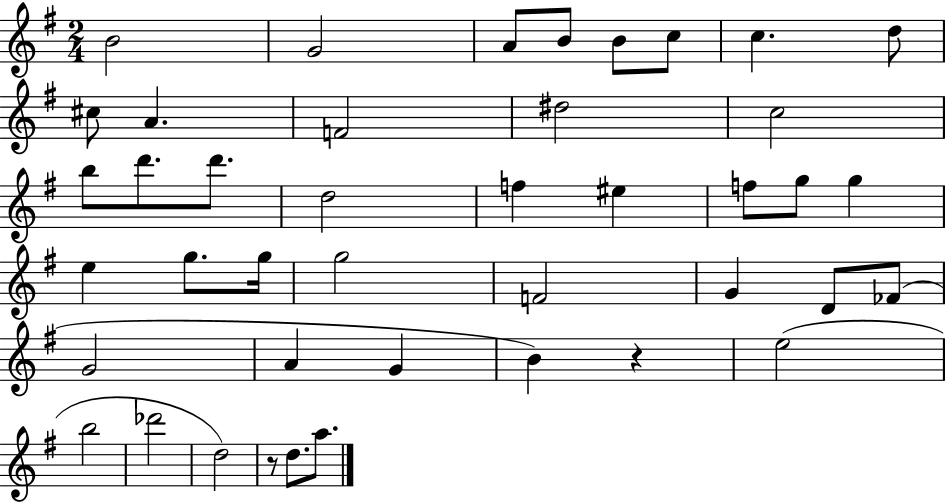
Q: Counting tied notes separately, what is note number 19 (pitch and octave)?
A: E#5